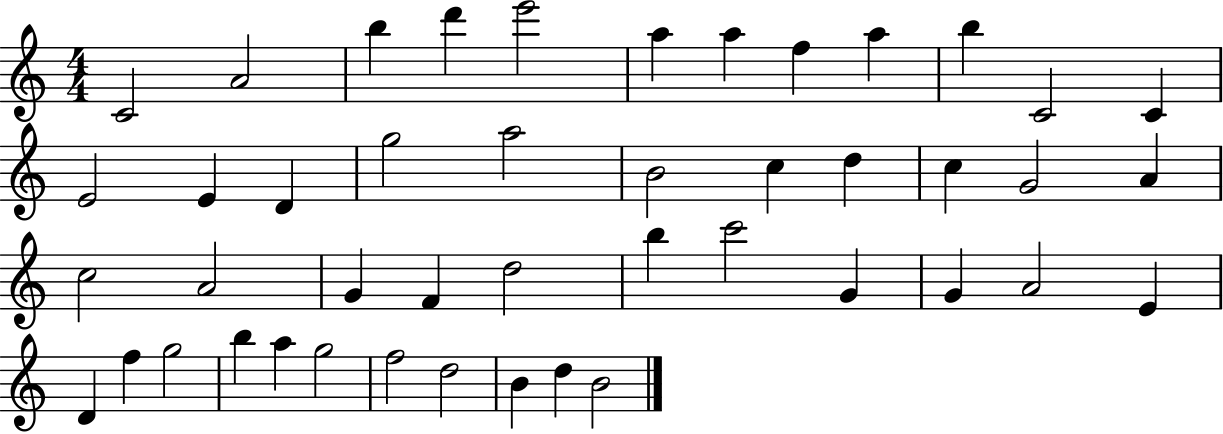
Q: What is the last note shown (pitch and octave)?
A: B4